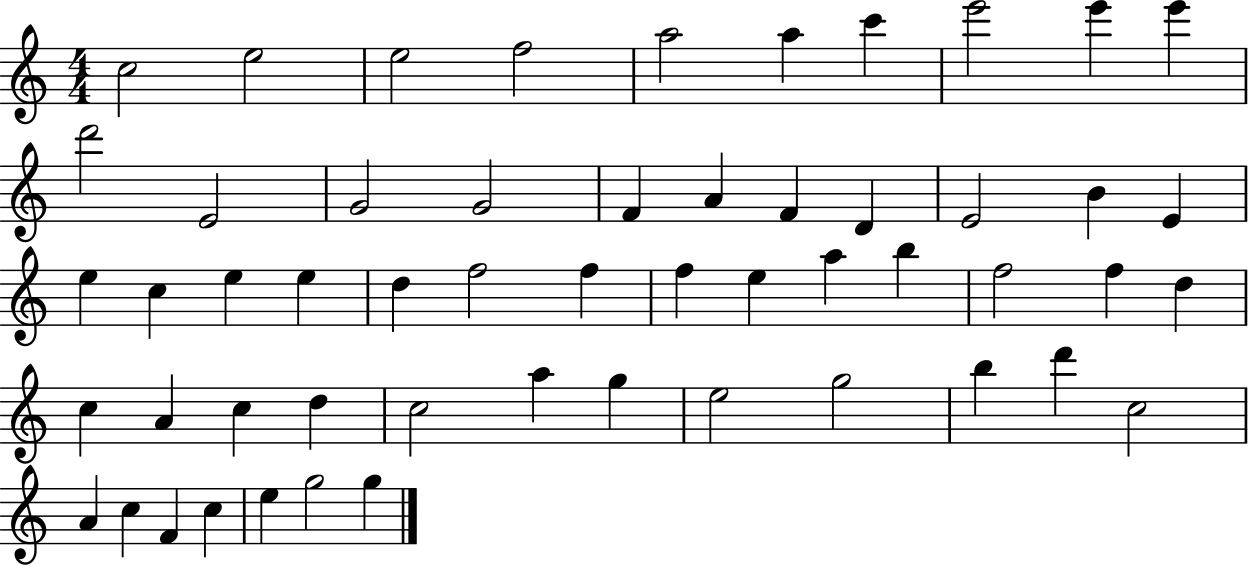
X:1
T:
M:4/4
L:1/8
K:C
c4 e4 | e4 f4 | a4 a2 c'2 | e'4 e'2 e'2 |
d'4 E4 | G4 G4 | F2 A2 F2 D2 | E4 B2 E2 |
e2 c2 e2 e2 | d2 f4 f2 | f2 e2 a2 b2 | f4 f2 d2 |
c2 A2 c2 d2 | c4 a2 g2 | e4 g4 | b2 d'2 c4 |
A2 c2 F2 c2 | e2 g4 g2 |]